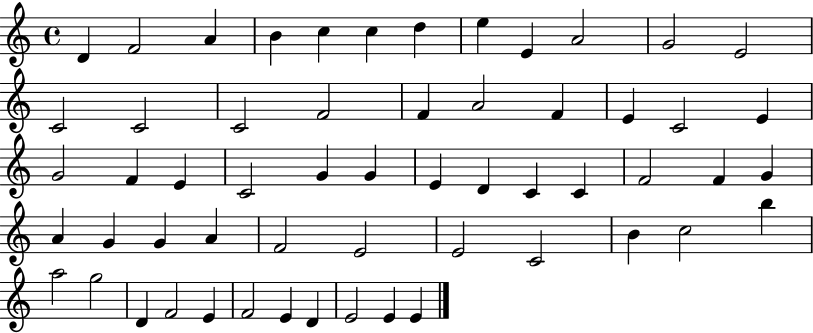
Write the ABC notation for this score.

X:1
T:
M:C
L:1/8
K:C
D2 F4 A2 | B2 c2 c2 d2 | e2 E2 A4 | G4 E4 |
C4 C4 | C4 F4 | F2 A4 F2 | E2 C4 E2 |
G4 F2 E2 | C4 G2 G2 | E2 D2 C2 C2 | F4 F2 G2 |
A2 G2 G2 A2 | F4 E4 | E4 C4 | B2 c4 b2 |
a4 g4 | D2 F4 E2 | F4 E2 D2 | E4 E2 E2 |]